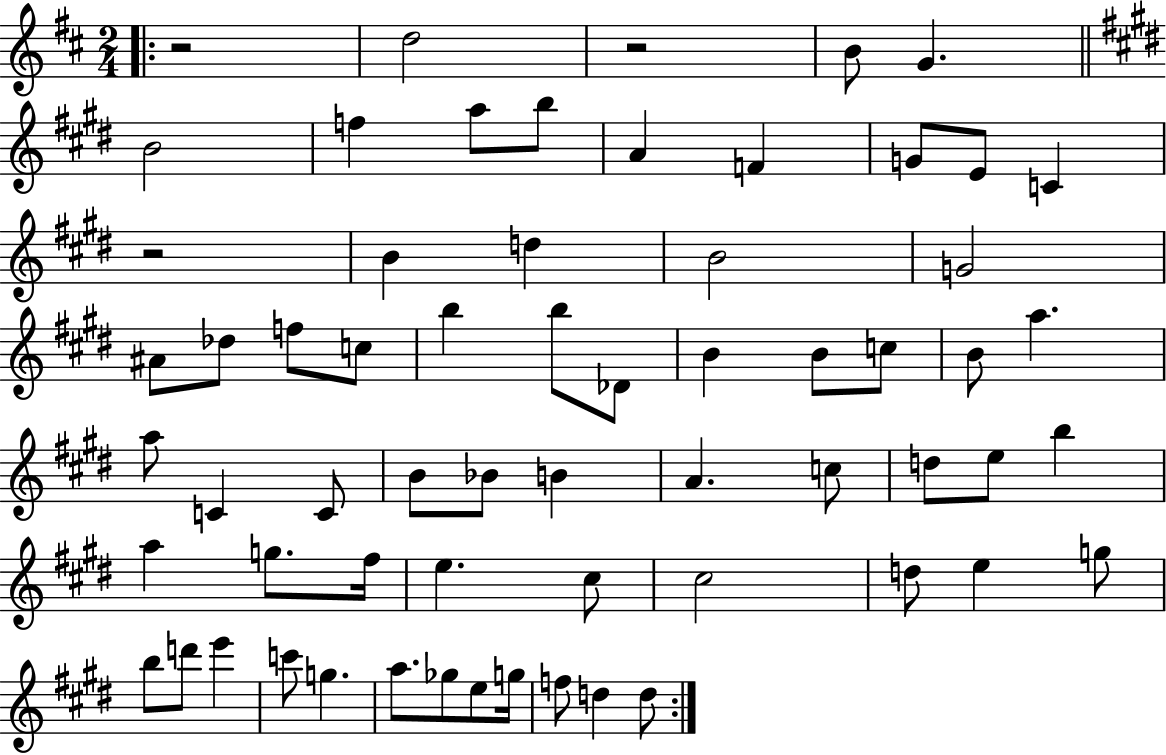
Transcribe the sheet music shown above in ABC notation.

X:1
T:
M:2/4
L:1/8
K:D
|: z4 | d4 | z4 | B G3 ||
K:E
B4 | =f2 a b | A2 =F2 | =G E =C2 |
z4 | B2 =d2 | B4 | =G4 |
^A _d =f =c | b2 b _D | B2 B =c | B a3 |
a =C2 =C | B _B =B2 | A3 =c | =d e b2 |
a2 =g3/2 f/2 | e3 c | c4 | =d e2 =g |
b =d' e'2 | =c' =g3 | a3/2 _g e =g/2 | =f =d2 =d :|